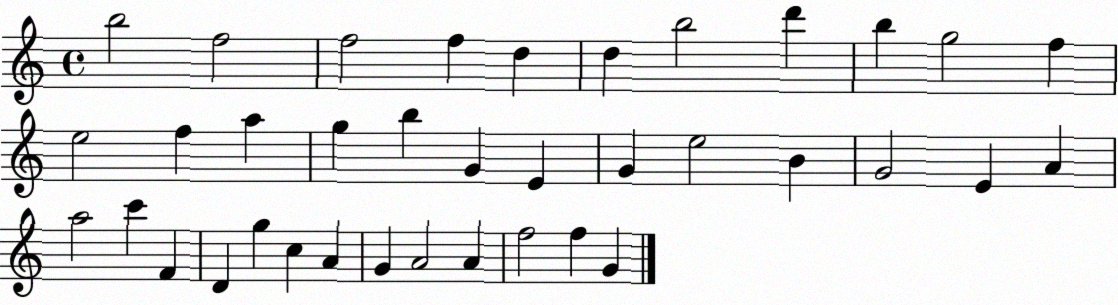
X:1
T:
M:C
L:1/8
K:C
b4 f4 | f4 f2 d2 | d2 b4 d'2 | b2 g4 f2 |
e4 f2 a2 | g2 b2 G2 E2 | G2 e4 B2 | G4 E2 A2 |
a4 c'2 F2 | D2 g2 c2 A2 | G2 A4 A2 | f4 f2 G2 |]